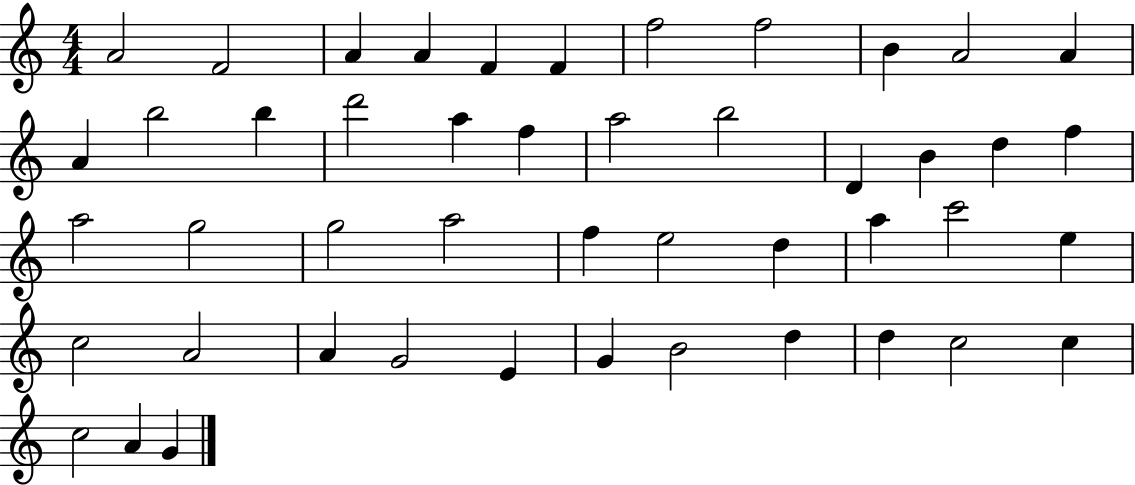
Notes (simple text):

A4/h F4/h A4/q A4/q F4/q F4/q F5/h F5/h B4/q A4/h A4/q A4/q B5/h B5/q D6/h A5/q F5/q A5/h B5/h D4/q B4/q D5/q F5/q A5/h G5/h G5/h A5/h F5/q E5/h D5/q A5/q C6/h E5/q C5/h A4/h A4/q G4/h E4/q G4/q B4/h D5/q D5/q C5/h C5/q C5/h A4/q G4/q